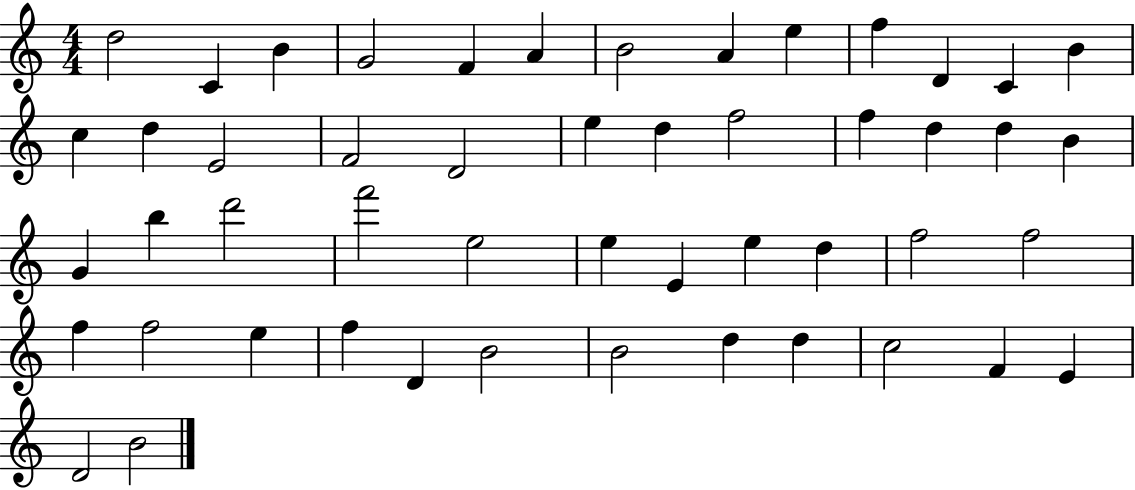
{
  \clef treble
  \numericTimeSignature
  \time 4/4
  \key c \major
  d''2 c'4 b'4 | g'2 f'4 a'4 | b'2 a'4 e''4 | f''4 d'4 c'4 b'4 | \break c''4 d''4 e'2 | f'2 d'2 | e''4 d''4 f''2 | f''4 d''4 d''4 b'4 | \break g'4 b''4 d'''2 | f'''2 e''2 | e''4 e'4 e''4 d''4 | f''2 f''2 | \break f''4 f''2 e''4 | f''4 d'4 b'2 | b'2 d''4 d''4 | c''2 f'4 e'4 | \break d'2 b'2 | \bar "|."
}